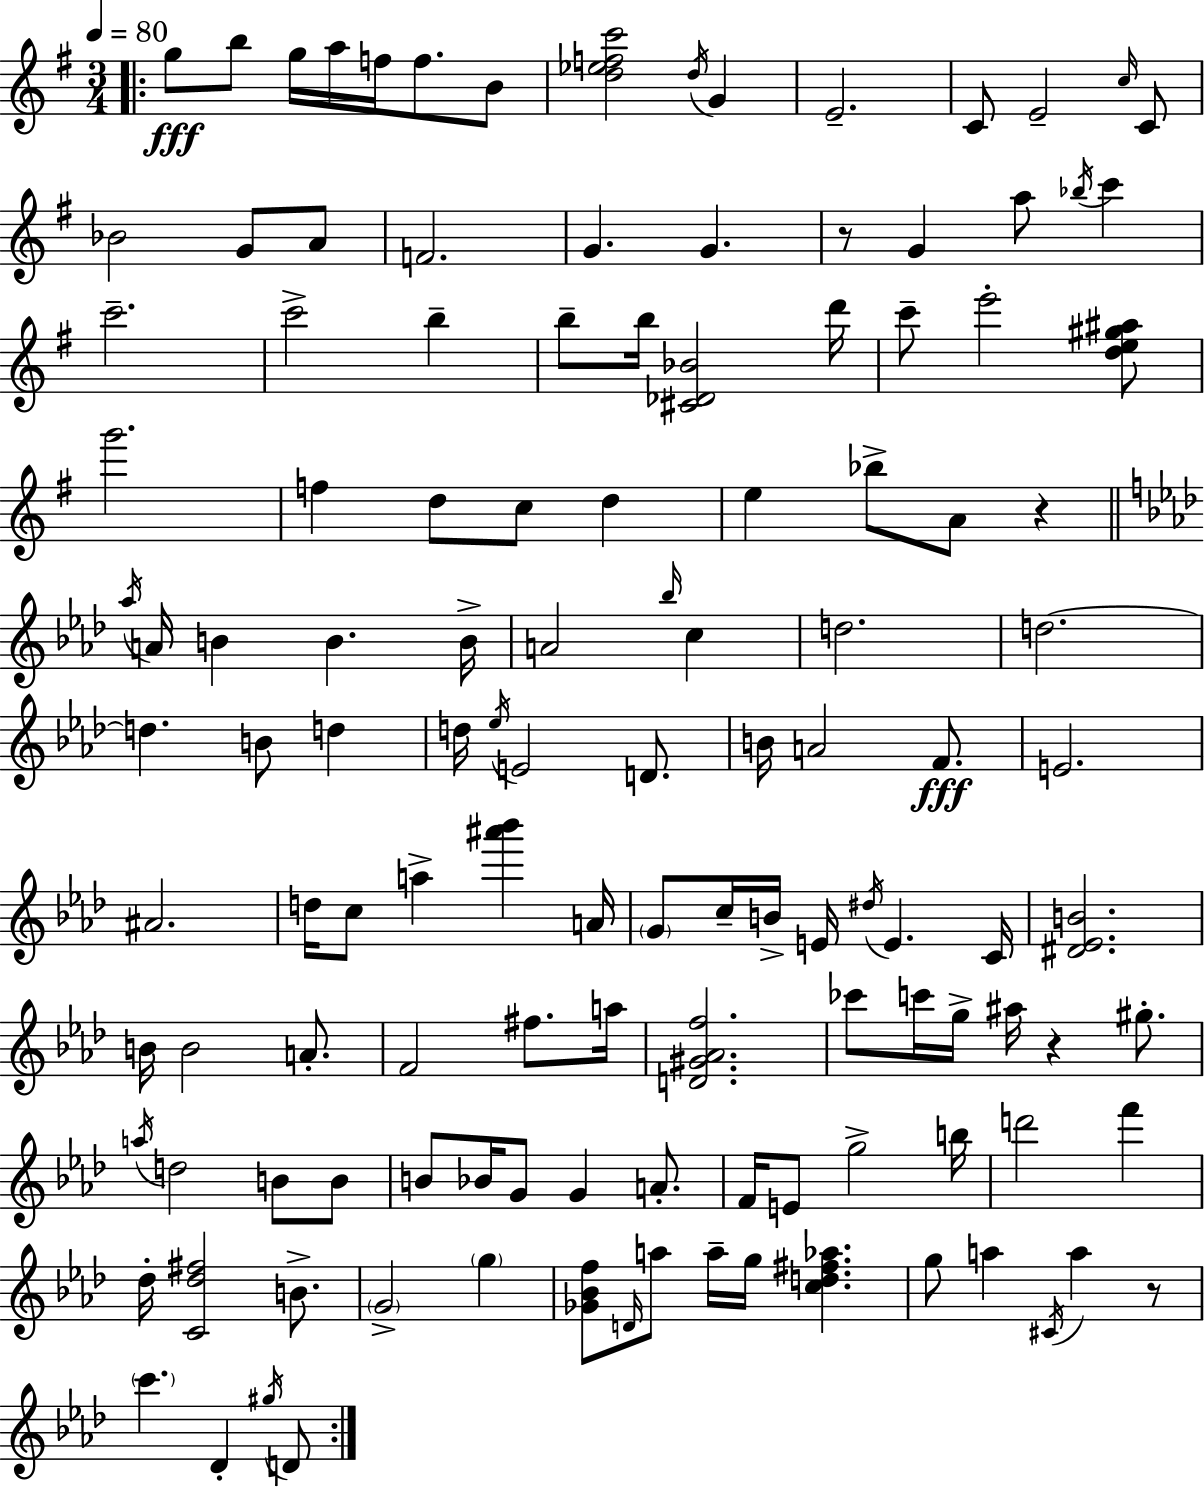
X:1
T:
M:3/4
L:1/8
Q:1/4=80
K:G
|: !fff!g b g/2 a/2 =f/2 =f3/2 B | [d_e=fc']4 {/d/2} G2 | !tenuto!E6 | C !tenuto!E4 {c/2} C |
_B4 G A | =F6 | G3 G3 | z G2 a {/_b/2} c'2 |
!tenuto!c'6 | !accent!c'4 !tenuto!b2 | !tenuto!b b/2 [^C_D_B]4 =d'/2 | !tenuto!c' .e'4 [de^g^a] |
g'6 | =f2 d c d2 | e2 !accent!_b A z2 ||
K:Ab
{/a/2} =A/2 =B2 =B3 !accent!=B/2 | =A4 {b/2} c2 | =d6 | =d6- |
=d3 =B =d2 | =d/2 {/e/2} =E4 =D3/2 | =B/2 =A4 !fff!F3/2 | =E6 |
^A6 | =d/2 c !accent!=a2 [^a'b']2 =A/2 | G !tenuto!c/2 !accent!=B/2 =E/2 {/^d/2} =E3 C/2 | [^DE=B]6 |
=B/2 =B4 .=A3/2 | F4 ^f3/2 =a/2 | [=D^GAf]6 | _c' =c'/2 !accent!g/2 ^a/2 z2 .^g3/2 |
{/=a/2} =d4 =B =B | =B _B/2 G G2 .=A3/2 | F/2 =E !accent!g4 =b/2 | =d'4 f'2 |
.d/2 [Cd^f]4 !accent!=B3/2 | !accent!G4 g2 | [_GBf] {=D/2} =a !tenuto!=a/2 =g/2 [c=d^f_a]3 | g =a2 {/^C/2} =a2 z |
c'3 .D2 {/^g/2} =D :|